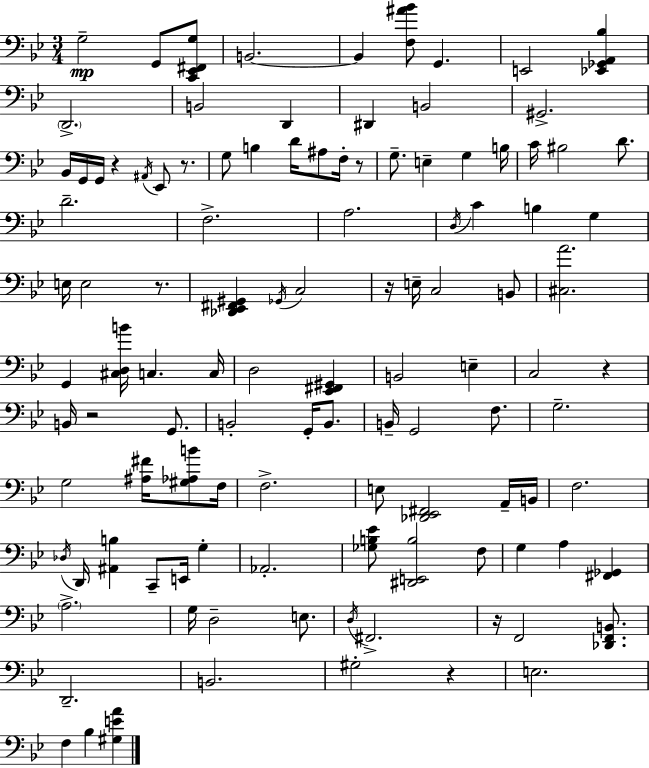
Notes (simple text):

G3/h G2/e [C2,Eb2,F#2,G3]/e B2/h. B2/q [F3,A#4,Bb4]/e G2/q. E2/h [Eb2,Gb2,A2,Bb3]/q D2/h. B2/h D2/q D#2/q B2/h G#2/h. Bb2/s G2/s G2/s R/q {A#2/s} Eb2/e R/e. G3/e B3/q D4/s A#3/e F3/s R/e G3/e. E3/q G3/q B3/s C4/s B#3/h D4/e. D4/h. F3/h. A3/h. {D3/s} C4/q B3/q G3/q E3/s E3/h R/e. [Db2,Eb2,F#2,G#2]/q {Gb2/s} C3/h R/s E3/s C3/h B2/e [C#3,A4]/h. G2/q [C#3,D3,B4]/s C3/q. C3/s D3/h [Eb2,F#2,G#2]/q B2/h E3/q C3/h R/q B2/s R/h G2/e. B2/h G2/s B2/e. B2/s G2/h F3/e. G3/h. G3/h [A#3,F#4]/s [G#3,Ab3,B4]/e F3/s F3/h. E3/e [Db2,Eb2,F#2]/h A2/s B2/s F3/h. {Db3/s} D2/s [A#2,B3]/q C2/e E2/s G3/q Ab2/h. [Gb3,B3,Eb4]/e [D#2,E2,B3]/h F3/e G3/q A3/q [F#2,Gb2]/q A3/h. G3/s D3/h E3/e. {D3/s} F#2/h. R/s F2/h [Db2,F2,B2]/e. D2/h. B2/h. G#3/h R/q E3/h. F3/q Bb3/q [G#3,E4,A4]/q